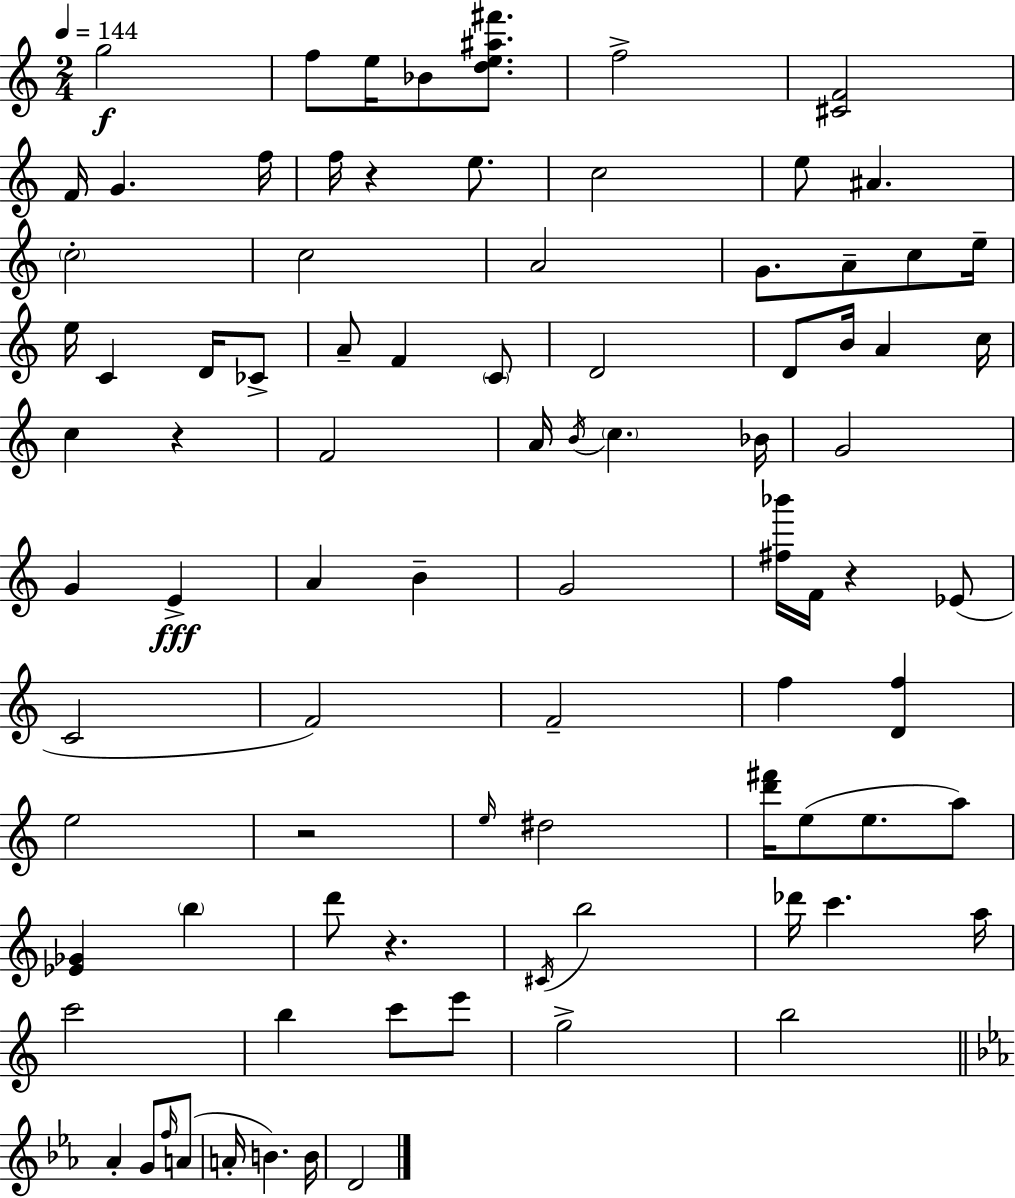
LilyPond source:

{
  \clef treble
  \numericTimeSignature
  \time 2/4
  \key a \minor
  \tempo 4 = 144
  g''2\f | f''8 e''16 bes'8 <d'' e'' ais'' fis'''>8. | f''2-> | <cis' f'>2 | \break f'16 g'4. f''16 | f''16 r4 e''8. | c''2 | e''8 ais'4. | \break \parenthesize c''2-. | c''2 | a'2 | g'8. a'8-- c''8 e''16-- | \break e''16 c'4 d'16 ces'8-> | a'8-- f'4 \parenthesize c'8 | d'2 | d'8 b'16 a'4 c''16 | \break c''4 r4 | f'2 | a'16 \acciaccatura { b'16 } \parenthesize c''4. bes'16 | g'2 | \break g'4 e'4->\fff | a'4 b'4-- | g'2 | <fis'' bes'''>16 f'16 r4 ees'8( | \break c'2 | f'2) | f'2-- | f''4 <d' f''>4 | \break e''2 | r2 | \grace { e''16 } dis''2 | <d''' fis'''>16 e''8( e''8. a''8) | \break <ees' ges'>4 \parenthesize b''4 | d'''8 r4. | \acciaccatura { cis'16 } b''2 | des'''16 c'''4. a''16 | \break c'''2 | b''4 c'''8 e'''8 | g''2-> | b''2 | \break \bar "||" \break \key ees \major aes'4-. g'8 \grace { f''16 } a'8( | a'16-. b'4.) b'16 | d'2 | \bar "|."
}